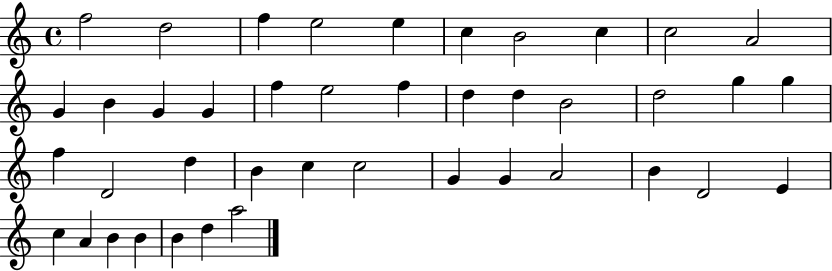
{
  \clef treble
  \time 4/4
  \defaultTimeSignature
  \key c \major
  f''2 d''2 | f''4 e''2 e''4 | c''4 b'2 c''4 | c''2 a'2 | \break g'4 b'4 g'4 g'4 | f''4 e''2 f''4 | d''4 d''4 b'2 | d''2 g''4 g''4 | \break f''4 d'2 d''4 | b'4 c''4 c''2 | g'4 g'4 a'2 | b'4 d'2 e'4 | \break c''4 a'4 b'4 b'4 | b'4 d''4 a''2 | \bar "|."
}